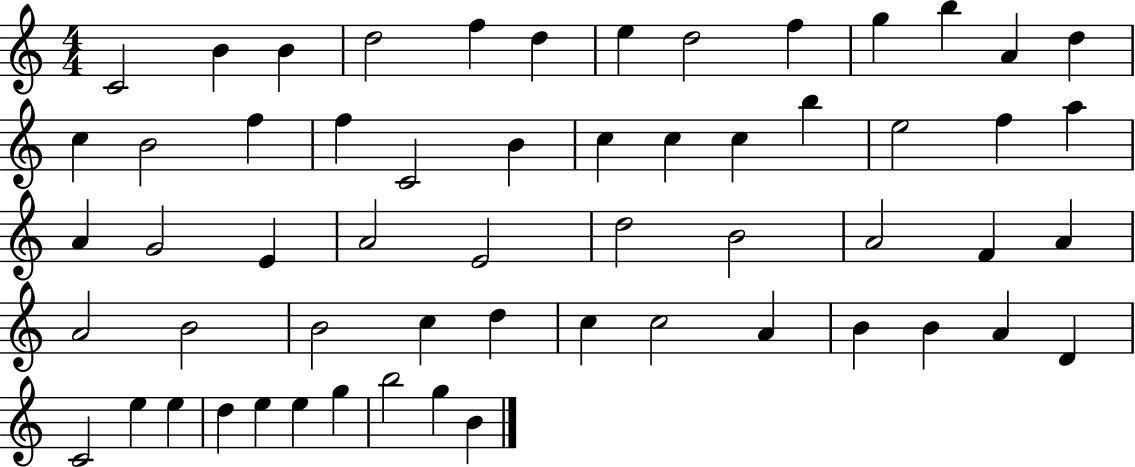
X:1
T:
M:4/4
L:1/8
K:C
C4 B2 B2 | d4 f2 d2 | e2 d4 f2 | g2 b2 A2 d2 |
c2 B4 f2 | f2 C4 B2 | c2 c2 c2 b2 | e4 f2 a2 |
A2 G4 E2 | A4 E4 | d4 B4 | A4 F2 A2 |
A4 B4 | B4 c2 d2 | c2 c4 A2 | B2 B2 A2 D2 |
C4 e2 e2 | d2 e2 e2 g2 | b4 g2 B2 |]